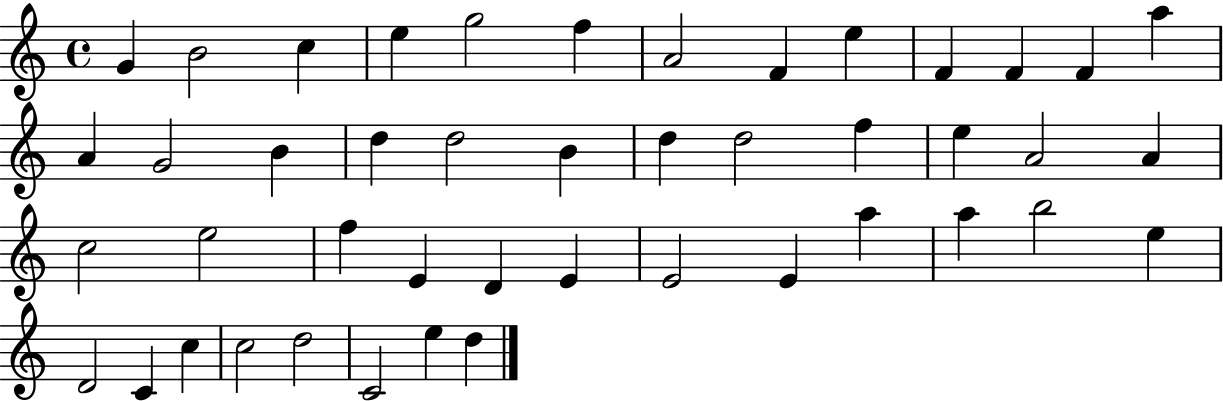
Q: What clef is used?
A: treble